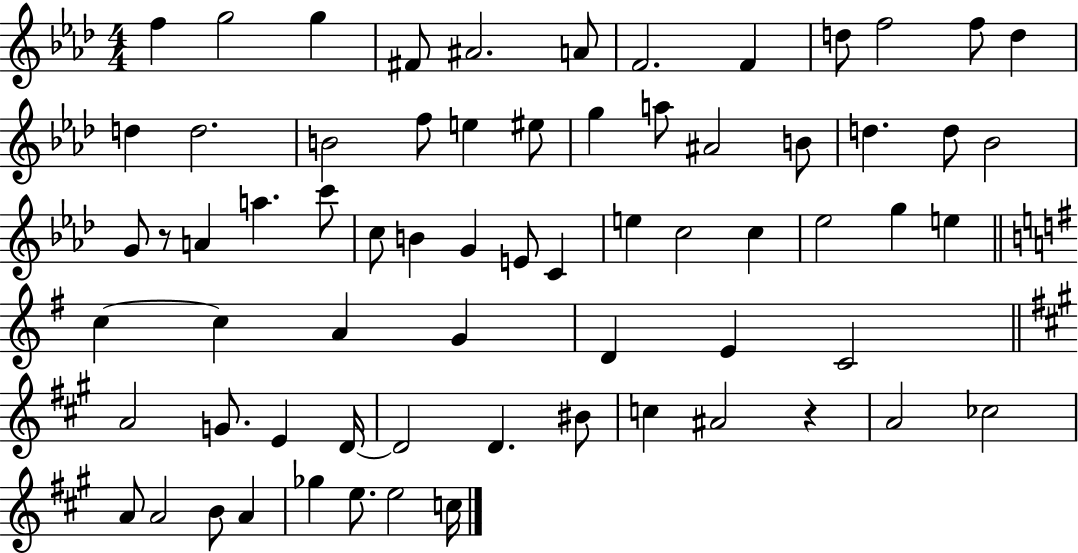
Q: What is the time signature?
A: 4/4